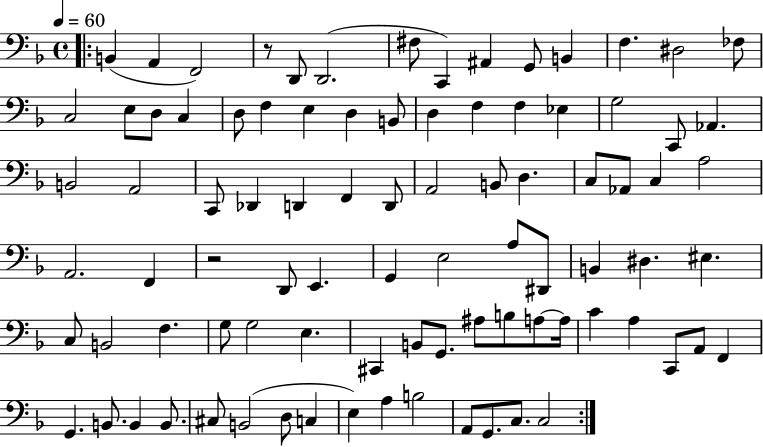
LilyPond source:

{
  \clef bass
  \time 4/4
  \defaultTimeSignature
  \key f \major
  \tempo 4 = 60
  \repeat volta 2 { \bar ".|:" b,4( a,4 f,2) | r8 d,8 d,2.( | fis8 c,4) ais,4 g,8 b,4 | f4. dis2 fes8 | \break c2 e8 d8 c4 | d8 f4 e4 d4 b,8 | d4 f4 f4 ees4 | g2 c,8 aes,4. | \break b,2 a,2 | c,8 des,4 d,4 f,4 d,8 | a,2 b,8 d4. | c8 aes,8 c4 a2 | \break a,2. f,4 | r2 d,8 e,4. | g,4 e2 a8 dis,8 | b,4 dis4. eis4. | \break c8 b,2 f4. | g8 g2 e4. | cis,4 b,8 g,8. ais8 b8 a8~ a16 | c'4 a4 c,8 a,8 f,4 | \break g,4. b,8. b,4 b,8. | cis8 b,2( d8 c4 | e4) a4 b2 | a,8 g,8. c8. c2 | \break }
}